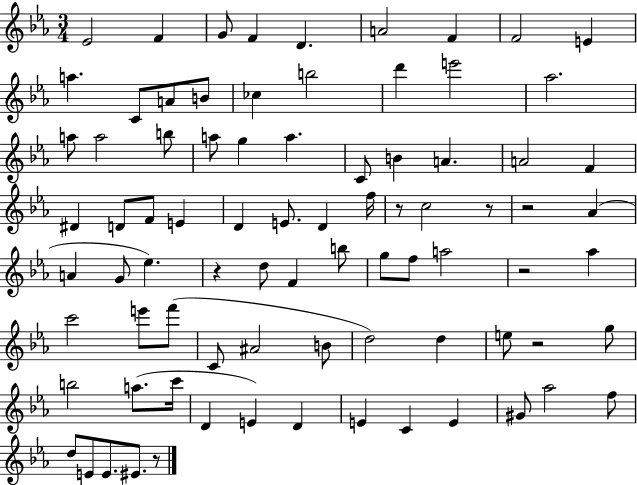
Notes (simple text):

Eb4/h F4/q G4/e F4/q D4/q. A4/h F4/q F4/h E4/q A5/q. C4/e A4/e B4/e Cb5/q B5/h D6/q E6/h Ab5/h. A5/e A5/h B5/e A5/e G5/q A5/q. C4/e B4/q A4/q. A4/h F4/q D#4/q D4/e F4/e E4/q D4/q E4/e. D4/q F5/s R/e C5/h R/e R/h Ab4/q A4/q G4/e Eb5/q. R/q D5/e F4/q B5/e G5/e F5/e A5/h R/h Ab5/q C6/h E6/e F6/e C4/e A#4/h B4/e D5/h D5/q E5/e R/h G5/e B5/h A5/e. C6/s D4/q E4/q D4/q E4/q C4/q E4/q G#4/e Ab5/h F5/e D5/e E4/e E4/e. E#4/e. R/e